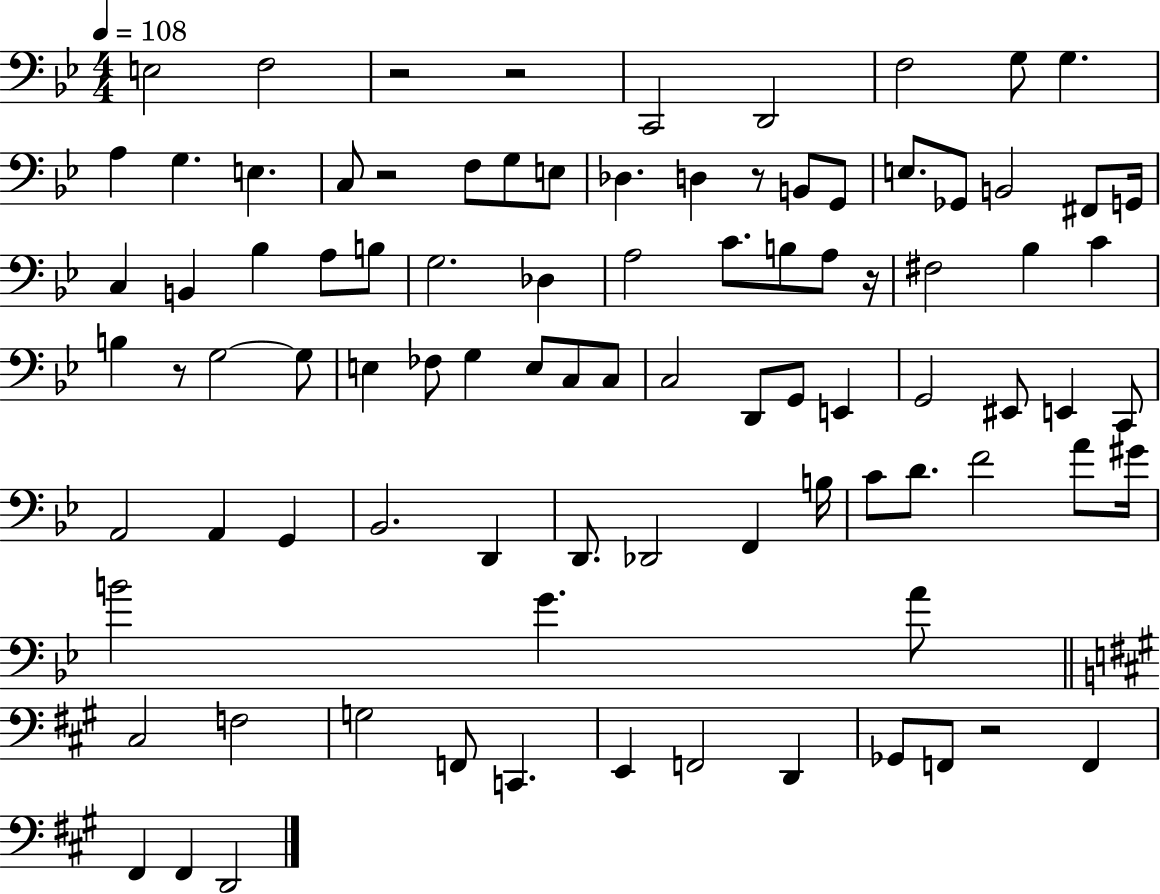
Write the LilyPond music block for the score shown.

{
  \clef bass
  \numericTimeSignature
  \time 4/4
  \key bes \major
  \tempo 4 = 108
  e2 f2 | r2 r2 | c,2 d,2 | f2 g8 g4. | \break a4 g4. e4. | c8 r2 f8 g8 e8 | des4. d4 r8 b,8 g,8 | e8. ges,8 b,2 fis,8 g,16 | \break c4 b,4 bes4 a8 b8 | g2. des4 | a2 c'8. b8 a8 r16 | fis2 bes4 c'4 | \break b4 r8 g2~ g8 | e4 fes8 g4 e8 c8 c8 | c2 d,8 g,8 e,4 | g,2 eis,8 e,4 c,8 | \break a,2 a,4 g,4 | bes,2. d,4 | d,8. des,2 f,4 b16 | c'8 d'8. f'2 a'8 gis'16 | \break b'2 g'4. a'8 | \bar "||" \break \key a \major cis2 f2 | g2 f,8 c,4. | e,4 f,2 d,4 | ges,8 f,8 r2 f,4 | \break fis,4 fis,4 d,2 | \bar "|."
}